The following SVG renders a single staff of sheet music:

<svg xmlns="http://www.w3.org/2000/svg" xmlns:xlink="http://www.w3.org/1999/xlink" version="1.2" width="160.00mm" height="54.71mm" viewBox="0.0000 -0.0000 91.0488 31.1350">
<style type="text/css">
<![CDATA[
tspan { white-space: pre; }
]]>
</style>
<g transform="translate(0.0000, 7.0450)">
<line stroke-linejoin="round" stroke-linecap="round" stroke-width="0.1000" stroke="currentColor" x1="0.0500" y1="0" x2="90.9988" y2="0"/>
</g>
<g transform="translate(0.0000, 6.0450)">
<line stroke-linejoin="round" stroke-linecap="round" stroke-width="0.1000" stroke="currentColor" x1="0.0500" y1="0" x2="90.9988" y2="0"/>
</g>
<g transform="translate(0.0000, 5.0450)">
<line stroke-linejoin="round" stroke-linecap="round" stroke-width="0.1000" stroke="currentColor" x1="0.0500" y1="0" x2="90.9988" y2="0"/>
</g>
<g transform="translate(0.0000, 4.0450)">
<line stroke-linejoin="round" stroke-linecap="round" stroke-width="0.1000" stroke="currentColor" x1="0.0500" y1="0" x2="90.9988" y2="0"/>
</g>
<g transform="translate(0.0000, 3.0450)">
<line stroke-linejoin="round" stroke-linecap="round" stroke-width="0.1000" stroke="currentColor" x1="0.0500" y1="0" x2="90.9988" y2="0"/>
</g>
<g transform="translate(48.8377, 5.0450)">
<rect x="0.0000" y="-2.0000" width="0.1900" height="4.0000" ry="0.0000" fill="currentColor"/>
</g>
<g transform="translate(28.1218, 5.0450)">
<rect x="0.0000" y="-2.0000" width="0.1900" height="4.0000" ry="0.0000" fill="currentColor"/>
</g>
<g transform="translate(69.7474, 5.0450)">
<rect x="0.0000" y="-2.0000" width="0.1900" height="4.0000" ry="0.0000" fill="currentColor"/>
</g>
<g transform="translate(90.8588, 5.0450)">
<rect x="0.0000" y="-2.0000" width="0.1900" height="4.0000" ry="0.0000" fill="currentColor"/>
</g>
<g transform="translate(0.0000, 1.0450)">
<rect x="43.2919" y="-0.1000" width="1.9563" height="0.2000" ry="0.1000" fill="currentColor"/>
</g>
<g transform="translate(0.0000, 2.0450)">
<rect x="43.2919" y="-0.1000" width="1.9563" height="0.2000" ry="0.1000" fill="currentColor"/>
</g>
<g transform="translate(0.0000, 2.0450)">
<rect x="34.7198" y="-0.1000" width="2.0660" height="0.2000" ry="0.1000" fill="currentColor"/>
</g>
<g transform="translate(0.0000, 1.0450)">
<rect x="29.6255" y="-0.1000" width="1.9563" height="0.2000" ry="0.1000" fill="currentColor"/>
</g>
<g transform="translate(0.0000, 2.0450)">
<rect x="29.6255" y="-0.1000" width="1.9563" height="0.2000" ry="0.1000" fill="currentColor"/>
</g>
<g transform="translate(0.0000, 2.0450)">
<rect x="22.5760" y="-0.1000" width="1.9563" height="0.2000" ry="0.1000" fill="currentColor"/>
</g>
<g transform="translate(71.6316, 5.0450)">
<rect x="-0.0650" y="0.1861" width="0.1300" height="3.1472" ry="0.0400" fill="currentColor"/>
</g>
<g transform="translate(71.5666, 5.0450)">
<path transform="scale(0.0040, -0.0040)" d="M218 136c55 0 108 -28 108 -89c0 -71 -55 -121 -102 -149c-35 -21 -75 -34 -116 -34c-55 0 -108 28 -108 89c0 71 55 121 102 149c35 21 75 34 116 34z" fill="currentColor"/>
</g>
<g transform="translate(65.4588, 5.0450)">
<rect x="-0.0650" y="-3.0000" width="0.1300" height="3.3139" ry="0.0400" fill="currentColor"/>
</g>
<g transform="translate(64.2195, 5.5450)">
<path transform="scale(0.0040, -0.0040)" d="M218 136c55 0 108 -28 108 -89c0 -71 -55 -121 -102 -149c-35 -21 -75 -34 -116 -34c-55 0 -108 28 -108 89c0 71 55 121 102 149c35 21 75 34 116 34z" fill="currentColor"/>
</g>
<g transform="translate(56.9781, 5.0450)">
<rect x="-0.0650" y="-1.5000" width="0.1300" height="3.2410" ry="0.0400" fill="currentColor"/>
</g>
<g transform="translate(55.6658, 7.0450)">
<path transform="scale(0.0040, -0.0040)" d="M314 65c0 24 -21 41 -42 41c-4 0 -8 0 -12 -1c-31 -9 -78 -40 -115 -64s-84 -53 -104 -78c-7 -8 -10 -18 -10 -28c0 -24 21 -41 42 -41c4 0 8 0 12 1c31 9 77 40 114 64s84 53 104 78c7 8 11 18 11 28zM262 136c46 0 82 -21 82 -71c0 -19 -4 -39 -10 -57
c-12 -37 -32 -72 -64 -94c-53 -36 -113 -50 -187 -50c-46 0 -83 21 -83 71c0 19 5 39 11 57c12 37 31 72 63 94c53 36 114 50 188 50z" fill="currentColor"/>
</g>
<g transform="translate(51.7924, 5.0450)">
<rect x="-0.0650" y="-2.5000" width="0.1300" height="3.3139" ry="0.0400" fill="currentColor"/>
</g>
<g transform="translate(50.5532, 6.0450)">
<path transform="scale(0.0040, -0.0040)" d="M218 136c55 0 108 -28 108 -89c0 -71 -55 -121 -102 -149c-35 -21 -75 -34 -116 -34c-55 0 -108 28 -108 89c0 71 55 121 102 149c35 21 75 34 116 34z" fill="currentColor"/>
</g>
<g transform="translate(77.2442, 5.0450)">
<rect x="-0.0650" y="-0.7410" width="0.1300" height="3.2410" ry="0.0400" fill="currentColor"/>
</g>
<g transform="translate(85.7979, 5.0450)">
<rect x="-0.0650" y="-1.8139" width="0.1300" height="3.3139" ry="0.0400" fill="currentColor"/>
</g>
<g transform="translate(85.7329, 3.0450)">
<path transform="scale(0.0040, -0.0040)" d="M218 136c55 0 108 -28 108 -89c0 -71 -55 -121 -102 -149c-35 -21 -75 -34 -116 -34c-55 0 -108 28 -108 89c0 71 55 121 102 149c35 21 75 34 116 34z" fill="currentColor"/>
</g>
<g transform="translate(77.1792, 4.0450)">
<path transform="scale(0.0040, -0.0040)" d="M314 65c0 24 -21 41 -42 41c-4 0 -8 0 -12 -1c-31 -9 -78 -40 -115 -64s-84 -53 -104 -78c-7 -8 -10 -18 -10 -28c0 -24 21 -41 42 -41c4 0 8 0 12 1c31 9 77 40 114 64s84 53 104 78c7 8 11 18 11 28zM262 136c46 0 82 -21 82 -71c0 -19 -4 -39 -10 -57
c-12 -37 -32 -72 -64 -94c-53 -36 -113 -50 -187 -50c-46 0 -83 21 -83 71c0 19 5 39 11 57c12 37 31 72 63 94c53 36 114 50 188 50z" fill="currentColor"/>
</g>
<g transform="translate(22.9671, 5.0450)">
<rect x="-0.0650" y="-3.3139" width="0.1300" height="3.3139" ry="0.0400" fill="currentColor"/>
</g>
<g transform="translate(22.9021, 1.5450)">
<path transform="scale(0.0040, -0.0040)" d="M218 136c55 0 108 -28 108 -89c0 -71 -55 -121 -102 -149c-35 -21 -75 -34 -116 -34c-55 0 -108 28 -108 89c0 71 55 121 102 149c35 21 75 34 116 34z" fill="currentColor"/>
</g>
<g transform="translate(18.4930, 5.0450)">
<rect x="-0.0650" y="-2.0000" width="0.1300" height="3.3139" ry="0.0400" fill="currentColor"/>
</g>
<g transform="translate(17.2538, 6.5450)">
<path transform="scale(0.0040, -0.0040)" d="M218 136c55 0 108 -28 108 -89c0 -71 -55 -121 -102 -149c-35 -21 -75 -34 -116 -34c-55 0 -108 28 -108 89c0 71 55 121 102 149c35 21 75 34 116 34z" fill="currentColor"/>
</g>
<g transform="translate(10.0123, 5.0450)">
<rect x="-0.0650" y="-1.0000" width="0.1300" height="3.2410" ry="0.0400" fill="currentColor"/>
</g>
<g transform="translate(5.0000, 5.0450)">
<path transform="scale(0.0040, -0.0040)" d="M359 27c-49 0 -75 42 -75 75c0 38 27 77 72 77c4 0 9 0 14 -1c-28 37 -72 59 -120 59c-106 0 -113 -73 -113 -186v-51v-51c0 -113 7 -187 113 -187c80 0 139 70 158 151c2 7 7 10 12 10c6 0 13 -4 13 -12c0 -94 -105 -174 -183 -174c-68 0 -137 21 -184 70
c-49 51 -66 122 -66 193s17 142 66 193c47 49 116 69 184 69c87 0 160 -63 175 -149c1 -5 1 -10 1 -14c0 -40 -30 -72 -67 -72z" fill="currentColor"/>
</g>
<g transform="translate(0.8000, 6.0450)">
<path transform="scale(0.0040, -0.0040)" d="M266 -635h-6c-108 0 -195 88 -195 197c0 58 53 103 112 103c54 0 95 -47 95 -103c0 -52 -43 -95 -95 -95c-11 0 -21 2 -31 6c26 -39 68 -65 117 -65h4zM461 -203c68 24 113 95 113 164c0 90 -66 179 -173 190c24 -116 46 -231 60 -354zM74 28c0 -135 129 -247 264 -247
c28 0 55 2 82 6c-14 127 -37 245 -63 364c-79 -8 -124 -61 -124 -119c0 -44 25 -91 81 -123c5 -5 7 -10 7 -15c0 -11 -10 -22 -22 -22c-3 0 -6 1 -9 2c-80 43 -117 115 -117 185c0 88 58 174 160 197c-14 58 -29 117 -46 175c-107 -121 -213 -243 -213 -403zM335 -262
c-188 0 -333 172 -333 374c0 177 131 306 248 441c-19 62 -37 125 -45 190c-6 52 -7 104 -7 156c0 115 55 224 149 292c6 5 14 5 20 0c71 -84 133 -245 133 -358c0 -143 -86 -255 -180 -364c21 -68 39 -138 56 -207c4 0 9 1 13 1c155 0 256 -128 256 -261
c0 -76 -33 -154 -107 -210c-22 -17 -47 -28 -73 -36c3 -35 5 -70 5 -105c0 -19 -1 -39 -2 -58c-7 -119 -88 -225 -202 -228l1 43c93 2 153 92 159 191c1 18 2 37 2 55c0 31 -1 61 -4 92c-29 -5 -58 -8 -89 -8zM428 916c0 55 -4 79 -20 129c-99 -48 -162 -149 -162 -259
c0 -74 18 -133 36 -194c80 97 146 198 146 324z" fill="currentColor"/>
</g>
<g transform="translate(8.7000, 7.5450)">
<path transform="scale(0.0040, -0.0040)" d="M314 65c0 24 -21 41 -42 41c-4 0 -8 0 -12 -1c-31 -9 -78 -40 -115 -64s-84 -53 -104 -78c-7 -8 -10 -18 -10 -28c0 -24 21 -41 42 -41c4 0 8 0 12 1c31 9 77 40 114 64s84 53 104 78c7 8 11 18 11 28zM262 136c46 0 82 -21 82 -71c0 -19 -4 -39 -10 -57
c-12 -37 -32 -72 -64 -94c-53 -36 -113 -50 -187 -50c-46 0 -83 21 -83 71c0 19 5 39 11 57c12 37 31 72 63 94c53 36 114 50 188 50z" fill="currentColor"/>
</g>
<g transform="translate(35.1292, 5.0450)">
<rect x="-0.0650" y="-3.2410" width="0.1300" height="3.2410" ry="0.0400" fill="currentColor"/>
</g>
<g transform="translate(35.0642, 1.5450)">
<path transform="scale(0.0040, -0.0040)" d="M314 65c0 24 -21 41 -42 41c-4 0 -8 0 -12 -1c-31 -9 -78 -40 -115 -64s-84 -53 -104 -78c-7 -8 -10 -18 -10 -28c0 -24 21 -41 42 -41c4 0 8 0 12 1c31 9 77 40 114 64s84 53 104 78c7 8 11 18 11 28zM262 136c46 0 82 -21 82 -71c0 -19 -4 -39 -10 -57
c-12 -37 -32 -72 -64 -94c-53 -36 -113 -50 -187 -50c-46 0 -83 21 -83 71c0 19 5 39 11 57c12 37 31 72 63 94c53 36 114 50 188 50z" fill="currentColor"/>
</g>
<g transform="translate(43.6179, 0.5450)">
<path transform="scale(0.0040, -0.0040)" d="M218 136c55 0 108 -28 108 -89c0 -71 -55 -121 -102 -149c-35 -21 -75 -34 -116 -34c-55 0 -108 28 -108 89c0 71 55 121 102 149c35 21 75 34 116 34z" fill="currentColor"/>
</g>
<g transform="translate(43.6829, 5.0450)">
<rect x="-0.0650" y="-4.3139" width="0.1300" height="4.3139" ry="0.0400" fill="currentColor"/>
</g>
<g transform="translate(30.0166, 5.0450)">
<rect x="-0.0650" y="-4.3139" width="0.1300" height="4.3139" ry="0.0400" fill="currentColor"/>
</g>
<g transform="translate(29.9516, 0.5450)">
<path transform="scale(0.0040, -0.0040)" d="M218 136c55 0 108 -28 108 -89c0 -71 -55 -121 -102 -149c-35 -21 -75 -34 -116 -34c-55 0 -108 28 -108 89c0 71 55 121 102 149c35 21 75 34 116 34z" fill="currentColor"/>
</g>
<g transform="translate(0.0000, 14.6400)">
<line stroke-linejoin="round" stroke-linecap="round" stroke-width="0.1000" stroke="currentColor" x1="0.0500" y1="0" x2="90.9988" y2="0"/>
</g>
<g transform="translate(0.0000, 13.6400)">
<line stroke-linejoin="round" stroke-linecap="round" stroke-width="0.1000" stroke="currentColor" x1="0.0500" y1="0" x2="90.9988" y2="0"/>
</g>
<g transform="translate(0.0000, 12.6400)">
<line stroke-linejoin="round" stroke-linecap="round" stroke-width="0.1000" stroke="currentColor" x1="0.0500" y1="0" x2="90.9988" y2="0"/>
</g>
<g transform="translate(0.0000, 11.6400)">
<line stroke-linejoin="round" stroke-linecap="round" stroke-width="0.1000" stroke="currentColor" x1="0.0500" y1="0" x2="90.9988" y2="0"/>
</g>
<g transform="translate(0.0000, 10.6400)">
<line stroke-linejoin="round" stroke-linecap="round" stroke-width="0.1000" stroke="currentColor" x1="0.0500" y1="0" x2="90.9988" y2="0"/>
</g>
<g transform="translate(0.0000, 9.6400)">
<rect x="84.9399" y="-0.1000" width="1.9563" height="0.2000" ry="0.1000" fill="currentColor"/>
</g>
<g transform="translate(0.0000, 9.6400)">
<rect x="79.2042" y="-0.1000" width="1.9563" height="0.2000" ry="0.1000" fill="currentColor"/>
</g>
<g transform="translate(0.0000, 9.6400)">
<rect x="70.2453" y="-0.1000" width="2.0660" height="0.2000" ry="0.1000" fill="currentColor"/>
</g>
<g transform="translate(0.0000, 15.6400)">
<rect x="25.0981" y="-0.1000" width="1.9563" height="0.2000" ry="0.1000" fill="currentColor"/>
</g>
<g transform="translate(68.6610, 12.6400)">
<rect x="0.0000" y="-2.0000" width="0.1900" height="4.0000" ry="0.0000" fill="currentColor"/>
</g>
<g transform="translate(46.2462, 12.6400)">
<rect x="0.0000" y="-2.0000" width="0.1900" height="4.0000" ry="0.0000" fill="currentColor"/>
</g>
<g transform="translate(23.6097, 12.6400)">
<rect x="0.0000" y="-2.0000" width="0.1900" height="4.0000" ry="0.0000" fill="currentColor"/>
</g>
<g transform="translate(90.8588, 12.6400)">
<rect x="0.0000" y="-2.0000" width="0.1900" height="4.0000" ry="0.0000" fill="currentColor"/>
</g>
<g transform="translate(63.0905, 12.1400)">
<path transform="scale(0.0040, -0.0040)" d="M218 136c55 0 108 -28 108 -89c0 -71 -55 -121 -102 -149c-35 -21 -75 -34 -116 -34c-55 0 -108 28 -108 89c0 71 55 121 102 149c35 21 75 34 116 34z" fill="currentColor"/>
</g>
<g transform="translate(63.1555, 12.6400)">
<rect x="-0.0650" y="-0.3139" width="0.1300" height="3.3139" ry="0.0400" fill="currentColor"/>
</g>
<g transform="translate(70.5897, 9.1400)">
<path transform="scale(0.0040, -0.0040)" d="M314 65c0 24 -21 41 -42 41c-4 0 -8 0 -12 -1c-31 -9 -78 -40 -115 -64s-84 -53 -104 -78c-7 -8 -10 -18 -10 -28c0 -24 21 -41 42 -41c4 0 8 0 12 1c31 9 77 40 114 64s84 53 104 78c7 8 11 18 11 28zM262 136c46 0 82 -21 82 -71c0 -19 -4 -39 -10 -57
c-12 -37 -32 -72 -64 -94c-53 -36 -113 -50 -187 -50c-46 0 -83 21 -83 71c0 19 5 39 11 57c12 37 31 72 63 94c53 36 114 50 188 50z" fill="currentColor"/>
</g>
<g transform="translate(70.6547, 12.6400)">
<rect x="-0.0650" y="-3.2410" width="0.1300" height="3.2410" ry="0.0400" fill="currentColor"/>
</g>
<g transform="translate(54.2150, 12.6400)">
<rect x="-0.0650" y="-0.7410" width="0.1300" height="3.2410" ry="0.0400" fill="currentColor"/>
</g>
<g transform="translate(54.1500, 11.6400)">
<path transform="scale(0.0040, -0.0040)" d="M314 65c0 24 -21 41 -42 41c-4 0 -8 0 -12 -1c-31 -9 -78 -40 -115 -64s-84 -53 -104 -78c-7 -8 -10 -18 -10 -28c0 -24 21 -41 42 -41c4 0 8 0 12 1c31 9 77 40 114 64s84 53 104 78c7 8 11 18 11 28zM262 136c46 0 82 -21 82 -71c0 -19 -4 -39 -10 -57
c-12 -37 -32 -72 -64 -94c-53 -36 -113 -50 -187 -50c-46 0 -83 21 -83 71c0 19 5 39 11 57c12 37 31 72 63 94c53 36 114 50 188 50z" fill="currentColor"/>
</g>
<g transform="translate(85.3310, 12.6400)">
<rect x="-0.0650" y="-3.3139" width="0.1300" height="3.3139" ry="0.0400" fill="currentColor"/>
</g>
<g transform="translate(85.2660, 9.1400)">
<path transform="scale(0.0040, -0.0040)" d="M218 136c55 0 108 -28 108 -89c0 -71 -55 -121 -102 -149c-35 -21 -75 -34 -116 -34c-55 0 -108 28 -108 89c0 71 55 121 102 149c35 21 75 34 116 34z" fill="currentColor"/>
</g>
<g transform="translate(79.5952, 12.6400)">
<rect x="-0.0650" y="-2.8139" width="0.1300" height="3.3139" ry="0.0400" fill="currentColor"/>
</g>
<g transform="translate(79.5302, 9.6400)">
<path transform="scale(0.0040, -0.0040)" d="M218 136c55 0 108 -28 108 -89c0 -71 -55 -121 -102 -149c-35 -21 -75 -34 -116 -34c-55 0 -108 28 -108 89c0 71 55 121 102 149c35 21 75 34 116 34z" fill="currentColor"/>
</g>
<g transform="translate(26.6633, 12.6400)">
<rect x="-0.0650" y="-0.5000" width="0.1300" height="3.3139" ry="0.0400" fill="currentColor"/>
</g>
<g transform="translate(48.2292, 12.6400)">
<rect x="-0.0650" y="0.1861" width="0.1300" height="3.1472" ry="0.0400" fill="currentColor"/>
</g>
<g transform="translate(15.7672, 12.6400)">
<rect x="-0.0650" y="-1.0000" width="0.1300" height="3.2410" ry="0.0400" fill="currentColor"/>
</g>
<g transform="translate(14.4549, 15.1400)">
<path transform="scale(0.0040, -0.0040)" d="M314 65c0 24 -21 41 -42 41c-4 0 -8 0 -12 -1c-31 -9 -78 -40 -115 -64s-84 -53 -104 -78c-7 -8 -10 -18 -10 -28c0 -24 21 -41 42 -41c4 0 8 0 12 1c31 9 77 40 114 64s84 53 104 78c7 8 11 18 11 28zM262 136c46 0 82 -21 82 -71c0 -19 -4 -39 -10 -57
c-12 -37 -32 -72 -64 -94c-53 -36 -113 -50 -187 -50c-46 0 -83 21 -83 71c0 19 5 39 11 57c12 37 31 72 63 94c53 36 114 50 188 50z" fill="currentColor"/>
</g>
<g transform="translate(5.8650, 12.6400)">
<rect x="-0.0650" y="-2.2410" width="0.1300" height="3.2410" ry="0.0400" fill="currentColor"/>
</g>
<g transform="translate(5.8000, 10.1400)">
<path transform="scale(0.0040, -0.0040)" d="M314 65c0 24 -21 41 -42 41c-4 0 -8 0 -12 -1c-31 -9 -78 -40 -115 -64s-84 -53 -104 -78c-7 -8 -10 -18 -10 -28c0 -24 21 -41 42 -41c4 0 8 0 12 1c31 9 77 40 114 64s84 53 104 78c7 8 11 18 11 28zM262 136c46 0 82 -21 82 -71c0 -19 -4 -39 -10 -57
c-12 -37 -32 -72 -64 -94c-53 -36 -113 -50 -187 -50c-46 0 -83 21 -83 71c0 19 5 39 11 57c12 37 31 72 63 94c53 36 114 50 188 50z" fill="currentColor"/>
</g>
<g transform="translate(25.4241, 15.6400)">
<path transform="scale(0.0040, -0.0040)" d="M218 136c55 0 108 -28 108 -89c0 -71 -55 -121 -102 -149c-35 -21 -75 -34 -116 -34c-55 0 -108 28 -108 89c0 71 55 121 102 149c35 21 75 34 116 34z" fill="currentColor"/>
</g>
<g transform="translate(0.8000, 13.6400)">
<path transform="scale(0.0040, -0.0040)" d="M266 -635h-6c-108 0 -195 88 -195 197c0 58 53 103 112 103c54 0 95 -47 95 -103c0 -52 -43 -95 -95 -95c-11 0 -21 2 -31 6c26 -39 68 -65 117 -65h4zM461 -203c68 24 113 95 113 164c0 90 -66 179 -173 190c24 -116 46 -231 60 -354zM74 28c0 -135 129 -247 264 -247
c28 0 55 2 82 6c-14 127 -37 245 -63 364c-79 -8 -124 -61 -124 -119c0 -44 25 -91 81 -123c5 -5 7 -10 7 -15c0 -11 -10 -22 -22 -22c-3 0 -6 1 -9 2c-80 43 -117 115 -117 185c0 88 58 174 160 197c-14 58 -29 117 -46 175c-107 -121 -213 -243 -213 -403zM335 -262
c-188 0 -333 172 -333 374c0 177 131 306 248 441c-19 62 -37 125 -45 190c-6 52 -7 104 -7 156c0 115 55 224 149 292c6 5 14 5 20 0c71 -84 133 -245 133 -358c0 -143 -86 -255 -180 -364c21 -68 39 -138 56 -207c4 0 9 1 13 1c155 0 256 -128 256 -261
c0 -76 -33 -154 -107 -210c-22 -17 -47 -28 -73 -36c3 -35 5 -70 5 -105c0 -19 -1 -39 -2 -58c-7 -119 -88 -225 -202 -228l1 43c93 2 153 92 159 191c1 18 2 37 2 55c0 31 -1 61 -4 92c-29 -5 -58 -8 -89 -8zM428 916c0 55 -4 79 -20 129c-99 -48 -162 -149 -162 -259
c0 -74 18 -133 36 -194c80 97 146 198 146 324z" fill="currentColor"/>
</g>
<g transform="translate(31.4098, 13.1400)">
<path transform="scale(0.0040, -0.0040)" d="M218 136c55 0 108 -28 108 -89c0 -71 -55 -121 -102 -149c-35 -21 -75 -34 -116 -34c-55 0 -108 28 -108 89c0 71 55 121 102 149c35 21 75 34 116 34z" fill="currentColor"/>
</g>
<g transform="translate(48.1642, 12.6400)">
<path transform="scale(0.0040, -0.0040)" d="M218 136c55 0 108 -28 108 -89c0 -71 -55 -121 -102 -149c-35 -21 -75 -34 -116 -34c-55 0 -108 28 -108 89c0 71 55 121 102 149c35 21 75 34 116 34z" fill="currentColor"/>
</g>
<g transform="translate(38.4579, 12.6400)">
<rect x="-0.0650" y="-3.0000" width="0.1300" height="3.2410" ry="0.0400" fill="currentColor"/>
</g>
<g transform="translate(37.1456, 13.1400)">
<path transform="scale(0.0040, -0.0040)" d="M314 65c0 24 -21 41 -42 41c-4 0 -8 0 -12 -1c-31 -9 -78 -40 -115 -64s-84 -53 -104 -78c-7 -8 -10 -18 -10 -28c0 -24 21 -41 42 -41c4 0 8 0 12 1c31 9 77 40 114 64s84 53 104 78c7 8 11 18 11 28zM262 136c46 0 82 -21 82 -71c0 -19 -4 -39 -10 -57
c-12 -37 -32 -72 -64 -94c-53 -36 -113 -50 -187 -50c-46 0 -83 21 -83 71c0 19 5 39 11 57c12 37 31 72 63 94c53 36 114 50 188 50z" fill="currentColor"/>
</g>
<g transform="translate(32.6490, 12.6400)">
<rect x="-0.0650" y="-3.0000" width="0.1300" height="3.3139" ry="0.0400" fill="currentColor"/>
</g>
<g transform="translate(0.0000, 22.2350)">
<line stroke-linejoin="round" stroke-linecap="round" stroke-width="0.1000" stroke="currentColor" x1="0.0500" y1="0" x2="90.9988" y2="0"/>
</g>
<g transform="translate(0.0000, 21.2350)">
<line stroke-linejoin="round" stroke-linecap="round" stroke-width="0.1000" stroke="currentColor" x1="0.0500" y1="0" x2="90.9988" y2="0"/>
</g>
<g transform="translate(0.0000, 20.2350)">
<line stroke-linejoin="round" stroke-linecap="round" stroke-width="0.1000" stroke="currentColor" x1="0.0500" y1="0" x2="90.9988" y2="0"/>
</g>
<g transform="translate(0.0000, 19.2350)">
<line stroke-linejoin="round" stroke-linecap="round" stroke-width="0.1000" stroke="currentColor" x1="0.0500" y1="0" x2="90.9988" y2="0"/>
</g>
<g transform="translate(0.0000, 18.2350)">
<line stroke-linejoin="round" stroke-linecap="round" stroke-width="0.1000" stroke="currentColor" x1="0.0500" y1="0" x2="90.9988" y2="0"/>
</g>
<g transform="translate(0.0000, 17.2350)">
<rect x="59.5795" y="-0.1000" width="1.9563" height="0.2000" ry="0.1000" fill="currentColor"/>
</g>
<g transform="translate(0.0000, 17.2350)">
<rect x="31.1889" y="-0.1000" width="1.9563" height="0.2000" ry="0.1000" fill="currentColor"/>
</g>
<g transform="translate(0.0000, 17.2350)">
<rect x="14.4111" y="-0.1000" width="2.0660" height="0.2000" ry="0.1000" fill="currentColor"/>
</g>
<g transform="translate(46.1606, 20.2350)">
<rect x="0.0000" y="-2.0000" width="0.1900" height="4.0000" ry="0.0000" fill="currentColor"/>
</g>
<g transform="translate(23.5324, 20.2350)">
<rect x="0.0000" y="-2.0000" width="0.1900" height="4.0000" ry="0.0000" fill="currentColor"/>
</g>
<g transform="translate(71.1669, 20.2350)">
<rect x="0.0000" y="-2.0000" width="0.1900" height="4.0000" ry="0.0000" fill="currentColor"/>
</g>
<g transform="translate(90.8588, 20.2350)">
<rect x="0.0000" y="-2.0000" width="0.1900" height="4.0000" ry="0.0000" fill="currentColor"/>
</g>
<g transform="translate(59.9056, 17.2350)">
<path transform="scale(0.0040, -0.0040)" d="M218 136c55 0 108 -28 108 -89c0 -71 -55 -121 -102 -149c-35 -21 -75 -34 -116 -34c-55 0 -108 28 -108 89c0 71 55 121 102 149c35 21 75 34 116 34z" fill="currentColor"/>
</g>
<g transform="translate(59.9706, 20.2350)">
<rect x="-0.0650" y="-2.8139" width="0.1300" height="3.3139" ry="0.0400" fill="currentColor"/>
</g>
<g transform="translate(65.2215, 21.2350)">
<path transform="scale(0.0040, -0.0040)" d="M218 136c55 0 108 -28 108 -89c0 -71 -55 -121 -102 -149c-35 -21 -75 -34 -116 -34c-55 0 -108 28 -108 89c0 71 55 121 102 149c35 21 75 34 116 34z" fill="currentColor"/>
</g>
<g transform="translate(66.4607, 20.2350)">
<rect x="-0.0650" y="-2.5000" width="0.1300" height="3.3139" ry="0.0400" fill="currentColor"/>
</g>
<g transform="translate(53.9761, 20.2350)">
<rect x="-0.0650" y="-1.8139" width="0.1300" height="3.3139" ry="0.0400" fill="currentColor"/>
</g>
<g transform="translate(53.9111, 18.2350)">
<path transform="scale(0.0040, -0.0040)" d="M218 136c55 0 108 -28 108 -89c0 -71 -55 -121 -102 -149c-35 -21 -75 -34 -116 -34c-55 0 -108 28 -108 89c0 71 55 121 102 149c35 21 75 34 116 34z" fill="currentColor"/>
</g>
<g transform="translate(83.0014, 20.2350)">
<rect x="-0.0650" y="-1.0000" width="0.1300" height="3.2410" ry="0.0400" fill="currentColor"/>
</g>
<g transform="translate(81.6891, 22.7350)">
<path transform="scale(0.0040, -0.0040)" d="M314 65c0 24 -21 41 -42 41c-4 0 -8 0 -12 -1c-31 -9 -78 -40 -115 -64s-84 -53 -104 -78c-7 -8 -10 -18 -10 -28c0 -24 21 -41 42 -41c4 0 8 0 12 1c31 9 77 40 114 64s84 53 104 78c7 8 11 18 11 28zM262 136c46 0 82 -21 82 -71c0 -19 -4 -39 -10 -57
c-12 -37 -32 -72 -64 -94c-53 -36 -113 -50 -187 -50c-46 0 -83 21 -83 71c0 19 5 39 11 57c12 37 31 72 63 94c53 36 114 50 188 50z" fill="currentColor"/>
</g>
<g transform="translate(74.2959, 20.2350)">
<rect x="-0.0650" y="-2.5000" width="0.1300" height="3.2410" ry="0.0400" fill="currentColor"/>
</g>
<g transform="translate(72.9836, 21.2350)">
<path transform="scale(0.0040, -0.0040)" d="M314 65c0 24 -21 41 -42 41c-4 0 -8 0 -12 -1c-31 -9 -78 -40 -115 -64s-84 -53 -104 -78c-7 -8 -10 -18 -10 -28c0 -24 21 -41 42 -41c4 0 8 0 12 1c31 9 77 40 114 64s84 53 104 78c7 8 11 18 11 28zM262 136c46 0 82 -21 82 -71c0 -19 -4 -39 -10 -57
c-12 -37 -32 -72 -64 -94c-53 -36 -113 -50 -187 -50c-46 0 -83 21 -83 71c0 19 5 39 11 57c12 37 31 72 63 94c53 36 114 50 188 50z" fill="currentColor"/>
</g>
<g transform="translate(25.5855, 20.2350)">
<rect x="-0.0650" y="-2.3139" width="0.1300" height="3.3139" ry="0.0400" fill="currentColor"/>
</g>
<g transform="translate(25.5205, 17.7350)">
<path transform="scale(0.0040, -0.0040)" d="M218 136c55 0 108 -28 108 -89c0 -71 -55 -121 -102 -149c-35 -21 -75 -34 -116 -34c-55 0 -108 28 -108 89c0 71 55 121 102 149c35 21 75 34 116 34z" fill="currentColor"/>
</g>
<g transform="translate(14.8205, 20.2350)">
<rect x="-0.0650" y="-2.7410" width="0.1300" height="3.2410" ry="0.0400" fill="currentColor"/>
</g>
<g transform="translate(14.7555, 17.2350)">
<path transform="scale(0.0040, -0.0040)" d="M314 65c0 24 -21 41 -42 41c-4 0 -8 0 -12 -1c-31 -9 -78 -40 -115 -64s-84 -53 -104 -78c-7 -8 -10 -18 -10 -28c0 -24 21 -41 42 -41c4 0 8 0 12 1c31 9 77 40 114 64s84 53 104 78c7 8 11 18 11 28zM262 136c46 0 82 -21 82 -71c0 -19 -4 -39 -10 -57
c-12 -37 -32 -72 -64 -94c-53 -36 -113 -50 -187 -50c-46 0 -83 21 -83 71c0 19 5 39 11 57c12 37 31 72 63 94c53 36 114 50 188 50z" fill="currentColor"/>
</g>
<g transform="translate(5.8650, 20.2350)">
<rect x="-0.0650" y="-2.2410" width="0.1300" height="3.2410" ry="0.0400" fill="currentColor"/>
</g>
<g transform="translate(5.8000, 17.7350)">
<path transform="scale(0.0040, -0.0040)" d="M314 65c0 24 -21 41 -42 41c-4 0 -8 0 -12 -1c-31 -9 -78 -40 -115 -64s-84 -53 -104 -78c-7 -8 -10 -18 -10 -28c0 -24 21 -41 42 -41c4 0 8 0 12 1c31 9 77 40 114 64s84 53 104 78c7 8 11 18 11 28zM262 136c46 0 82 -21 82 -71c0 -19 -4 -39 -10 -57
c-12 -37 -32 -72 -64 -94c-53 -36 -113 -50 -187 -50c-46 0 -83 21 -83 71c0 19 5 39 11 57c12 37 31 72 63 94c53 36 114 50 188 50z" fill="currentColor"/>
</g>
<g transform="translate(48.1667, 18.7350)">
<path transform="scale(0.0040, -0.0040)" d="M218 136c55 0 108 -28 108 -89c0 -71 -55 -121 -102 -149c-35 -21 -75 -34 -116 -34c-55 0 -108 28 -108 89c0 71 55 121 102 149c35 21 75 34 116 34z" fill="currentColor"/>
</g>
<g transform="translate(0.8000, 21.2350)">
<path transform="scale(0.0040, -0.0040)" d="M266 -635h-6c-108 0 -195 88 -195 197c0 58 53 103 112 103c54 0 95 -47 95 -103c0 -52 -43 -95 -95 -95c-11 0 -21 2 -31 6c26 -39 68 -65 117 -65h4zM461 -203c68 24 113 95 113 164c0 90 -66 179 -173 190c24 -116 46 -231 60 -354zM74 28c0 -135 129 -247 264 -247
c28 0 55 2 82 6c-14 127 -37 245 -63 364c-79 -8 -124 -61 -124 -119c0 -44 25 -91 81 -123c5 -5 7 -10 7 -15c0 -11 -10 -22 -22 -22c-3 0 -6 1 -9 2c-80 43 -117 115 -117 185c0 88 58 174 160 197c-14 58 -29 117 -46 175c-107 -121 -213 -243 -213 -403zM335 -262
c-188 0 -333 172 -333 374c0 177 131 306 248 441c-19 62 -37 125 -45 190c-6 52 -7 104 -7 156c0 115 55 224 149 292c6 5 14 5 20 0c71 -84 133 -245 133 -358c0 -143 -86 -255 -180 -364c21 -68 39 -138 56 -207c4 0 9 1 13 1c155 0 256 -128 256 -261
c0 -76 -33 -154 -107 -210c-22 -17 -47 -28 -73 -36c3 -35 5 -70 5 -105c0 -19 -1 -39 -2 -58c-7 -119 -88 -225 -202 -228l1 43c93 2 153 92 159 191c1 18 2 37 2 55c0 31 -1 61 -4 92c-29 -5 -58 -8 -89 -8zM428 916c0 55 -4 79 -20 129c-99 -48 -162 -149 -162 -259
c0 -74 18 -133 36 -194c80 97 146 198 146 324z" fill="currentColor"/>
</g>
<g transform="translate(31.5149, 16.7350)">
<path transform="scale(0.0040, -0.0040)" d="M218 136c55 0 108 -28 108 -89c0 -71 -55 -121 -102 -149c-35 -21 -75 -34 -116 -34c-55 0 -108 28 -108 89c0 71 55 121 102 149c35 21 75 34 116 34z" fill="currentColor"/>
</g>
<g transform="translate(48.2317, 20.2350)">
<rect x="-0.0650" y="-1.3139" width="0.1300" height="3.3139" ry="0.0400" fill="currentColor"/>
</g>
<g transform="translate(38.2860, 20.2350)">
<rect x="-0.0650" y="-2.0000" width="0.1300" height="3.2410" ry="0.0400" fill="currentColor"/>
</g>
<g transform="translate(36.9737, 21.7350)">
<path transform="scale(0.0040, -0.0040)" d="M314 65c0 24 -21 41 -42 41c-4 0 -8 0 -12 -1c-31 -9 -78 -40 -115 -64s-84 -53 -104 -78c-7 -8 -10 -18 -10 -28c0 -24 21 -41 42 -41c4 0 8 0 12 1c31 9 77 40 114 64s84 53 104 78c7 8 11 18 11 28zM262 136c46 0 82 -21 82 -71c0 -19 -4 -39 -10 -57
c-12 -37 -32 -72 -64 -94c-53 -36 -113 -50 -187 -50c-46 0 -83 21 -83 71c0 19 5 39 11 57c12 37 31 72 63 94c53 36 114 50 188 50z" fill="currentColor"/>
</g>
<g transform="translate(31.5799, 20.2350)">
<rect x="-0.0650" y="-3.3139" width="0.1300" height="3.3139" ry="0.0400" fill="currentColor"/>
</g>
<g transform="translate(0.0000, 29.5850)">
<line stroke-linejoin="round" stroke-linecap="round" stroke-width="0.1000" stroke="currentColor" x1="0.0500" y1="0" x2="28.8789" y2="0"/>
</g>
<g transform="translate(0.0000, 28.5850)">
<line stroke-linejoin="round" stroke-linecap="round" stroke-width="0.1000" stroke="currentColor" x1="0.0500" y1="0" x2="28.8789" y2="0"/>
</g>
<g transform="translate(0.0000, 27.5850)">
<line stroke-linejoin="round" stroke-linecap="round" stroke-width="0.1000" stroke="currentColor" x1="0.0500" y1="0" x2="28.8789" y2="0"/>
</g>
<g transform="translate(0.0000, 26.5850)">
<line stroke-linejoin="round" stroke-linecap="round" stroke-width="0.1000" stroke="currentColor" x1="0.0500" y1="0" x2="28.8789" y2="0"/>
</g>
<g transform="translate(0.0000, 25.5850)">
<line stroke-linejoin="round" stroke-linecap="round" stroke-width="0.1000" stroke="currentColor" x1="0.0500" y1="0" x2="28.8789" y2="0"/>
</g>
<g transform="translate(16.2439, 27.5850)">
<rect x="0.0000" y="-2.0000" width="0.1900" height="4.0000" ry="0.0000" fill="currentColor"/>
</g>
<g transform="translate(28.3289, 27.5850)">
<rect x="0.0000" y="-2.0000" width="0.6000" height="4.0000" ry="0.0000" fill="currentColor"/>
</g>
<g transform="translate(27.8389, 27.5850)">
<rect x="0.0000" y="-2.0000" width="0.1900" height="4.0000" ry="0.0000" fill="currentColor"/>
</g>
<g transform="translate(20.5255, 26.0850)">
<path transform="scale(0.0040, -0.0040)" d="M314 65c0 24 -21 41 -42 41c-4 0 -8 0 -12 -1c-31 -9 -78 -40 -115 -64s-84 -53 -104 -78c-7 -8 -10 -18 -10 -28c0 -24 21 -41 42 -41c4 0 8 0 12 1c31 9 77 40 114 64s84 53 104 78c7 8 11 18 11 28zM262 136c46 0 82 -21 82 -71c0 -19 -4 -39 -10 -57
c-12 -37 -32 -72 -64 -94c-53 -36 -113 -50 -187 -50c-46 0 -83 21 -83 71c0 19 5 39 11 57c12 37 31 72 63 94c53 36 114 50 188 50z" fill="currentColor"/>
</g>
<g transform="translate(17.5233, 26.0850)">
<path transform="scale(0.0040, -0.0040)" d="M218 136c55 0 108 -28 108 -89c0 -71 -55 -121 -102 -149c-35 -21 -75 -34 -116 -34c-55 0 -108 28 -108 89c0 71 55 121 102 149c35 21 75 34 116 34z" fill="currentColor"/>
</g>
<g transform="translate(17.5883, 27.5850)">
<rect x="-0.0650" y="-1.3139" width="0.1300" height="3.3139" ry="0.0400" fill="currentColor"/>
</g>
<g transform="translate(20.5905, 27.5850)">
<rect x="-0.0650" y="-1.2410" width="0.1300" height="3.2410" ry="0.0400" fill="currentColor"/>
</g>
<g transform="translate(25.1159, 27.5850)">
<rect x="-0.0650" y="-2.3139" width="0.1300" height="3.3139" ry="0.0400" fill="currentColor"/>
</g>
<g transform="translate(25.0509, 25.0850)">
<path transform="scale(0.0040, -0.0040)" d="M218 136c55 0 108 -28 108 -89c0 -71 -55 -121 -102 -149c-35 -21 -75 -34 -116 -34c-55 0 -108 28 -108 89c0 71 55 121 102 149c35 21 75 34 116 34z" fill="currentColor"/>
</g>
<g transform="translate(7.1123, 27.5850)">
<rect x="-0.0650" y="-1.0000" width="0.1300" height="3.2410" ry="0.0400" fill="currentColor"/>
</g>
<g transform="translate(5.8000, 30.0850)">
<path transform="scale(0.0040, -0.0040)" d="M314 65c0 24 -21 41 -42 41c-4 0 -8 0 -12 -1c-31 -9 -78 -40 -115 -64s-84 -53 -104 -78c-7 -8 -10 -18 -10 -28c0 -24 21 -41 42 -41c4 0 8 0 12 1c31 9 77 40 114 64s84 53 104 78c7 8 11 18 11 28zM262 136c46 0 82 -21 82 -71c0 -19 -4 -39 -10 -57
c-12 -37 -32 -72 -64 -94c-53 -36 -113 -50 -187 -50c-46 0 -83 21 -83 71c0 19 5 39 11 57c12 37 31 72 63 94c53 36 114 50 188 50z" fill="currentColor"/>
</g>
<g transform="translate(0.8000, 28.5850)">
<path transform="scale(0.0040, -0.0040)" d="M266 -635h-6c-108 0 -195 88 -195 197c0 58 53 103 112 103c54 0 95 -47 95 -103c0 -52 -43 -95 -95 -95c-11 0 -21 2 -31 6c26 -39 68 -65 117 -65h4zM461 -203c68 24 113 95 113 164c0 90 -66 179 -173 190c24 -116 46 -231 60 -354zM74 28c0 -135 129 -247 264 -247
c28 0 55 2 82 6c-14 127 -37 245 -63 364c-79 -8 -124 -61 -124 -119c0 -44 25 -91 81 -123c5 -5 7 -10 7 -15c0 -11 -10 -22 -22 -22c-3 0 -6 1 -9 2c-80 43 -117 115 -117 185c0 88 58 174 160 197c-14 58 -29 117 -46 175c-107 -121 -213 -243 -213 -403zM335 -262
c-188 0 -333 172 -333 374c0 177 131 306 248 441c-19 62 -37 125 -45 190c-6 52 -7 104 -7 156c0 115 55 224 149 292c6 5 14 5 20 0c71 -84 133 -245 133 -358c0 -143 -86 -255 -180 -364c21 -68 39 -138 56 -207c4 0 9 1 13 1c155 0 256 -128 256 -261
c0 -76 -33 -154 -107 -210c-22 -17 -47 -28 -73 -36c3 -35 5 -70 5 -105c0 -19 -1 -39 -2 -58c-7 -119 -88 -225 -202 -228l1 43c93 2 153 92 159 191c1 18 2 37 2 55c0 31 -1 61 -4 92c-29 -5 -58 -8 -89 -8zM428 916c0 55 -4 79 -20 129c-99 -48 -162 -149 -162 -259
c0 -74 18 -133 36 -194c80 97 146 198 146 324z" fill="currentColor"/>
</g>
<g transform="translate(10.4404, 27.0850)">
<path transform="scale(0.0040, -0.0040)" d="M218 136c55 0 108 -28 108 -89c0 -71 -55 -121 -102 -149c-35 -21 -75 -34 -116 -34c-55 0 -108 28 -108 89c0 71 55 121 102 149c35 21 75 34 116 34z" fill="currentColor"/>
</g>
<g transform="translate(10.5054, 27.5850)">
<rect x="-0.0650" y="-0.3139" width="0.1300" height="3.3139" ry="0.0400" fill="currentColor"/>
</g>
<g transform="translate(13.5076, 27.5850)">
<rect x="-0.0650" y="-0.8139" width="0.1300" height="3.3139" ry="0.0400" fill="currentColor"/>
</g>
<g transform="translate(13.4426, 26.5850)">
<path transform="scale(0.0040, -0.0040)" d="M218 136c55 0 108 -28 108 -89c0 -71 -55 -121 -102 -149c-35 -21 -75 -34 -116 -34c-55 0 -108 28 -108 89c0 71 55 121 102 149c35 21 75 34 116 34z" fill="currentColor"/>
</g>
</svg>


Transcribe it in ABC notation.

X:1
T:
M:C
L:1/8
K:C
D4 F2 b2 | d'2 b4 d'2 | G2 E4 A2 | B2 d4 f2 |
g4 D4 | C2 A2 A4 | B2 d4 c2 | b4 a2 b2 |
g4 a4 | g2 b2 F4 | e2 f2 a2 G2 | G4 D4 |
D4 c2 d2 | e2 e4 g2 |]